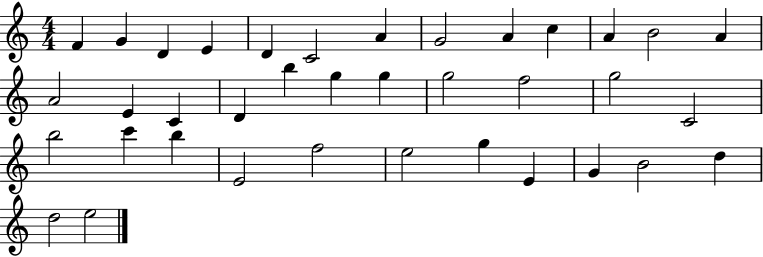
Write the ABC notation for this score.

X:1
T:
M:4/4
L:1/8
K:C
F2 G2 D2 E2 | D2 C4 A2 | G4 A2 c2 | A2 B4 A2 |
A4 E2 C2 | D2 b2 g2 g2 | g4 f4 | g4 C4 |
b4 c'2 b2 | E4 f4 | e4 g2 E2 | G2 B4 d2 |
d4 e4 |]